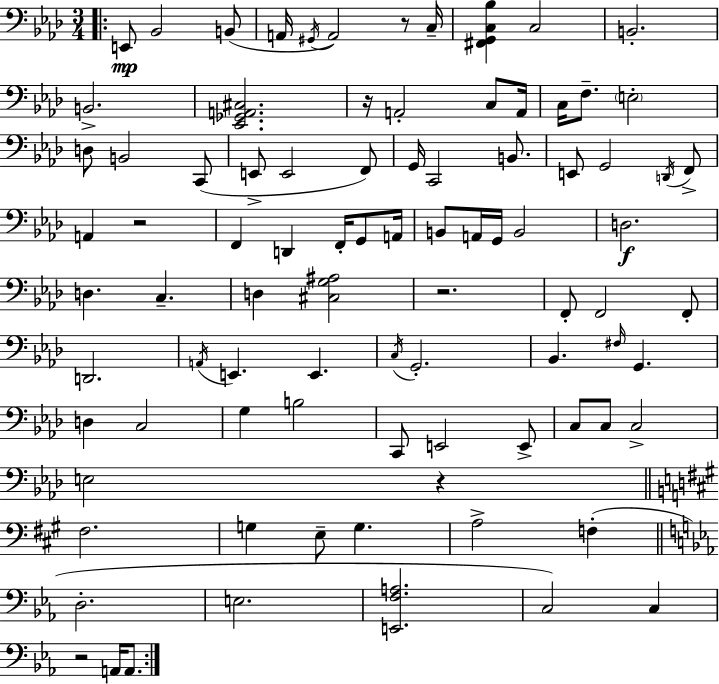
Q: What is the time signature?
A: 3/4